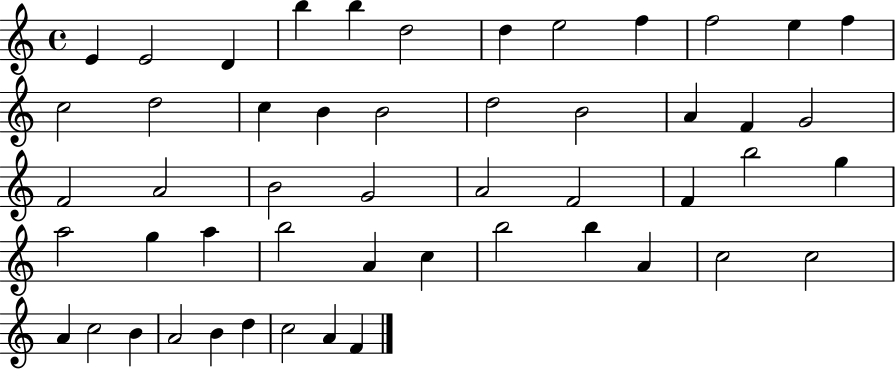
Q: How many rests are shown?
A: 0